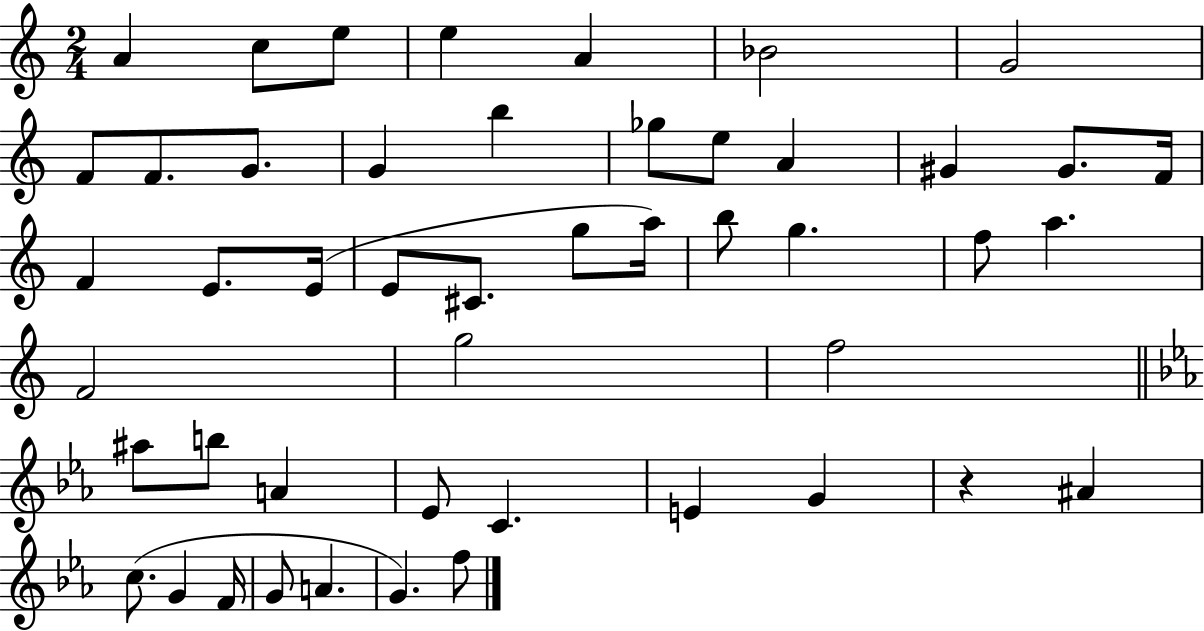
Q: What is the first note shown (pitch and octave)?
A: A4